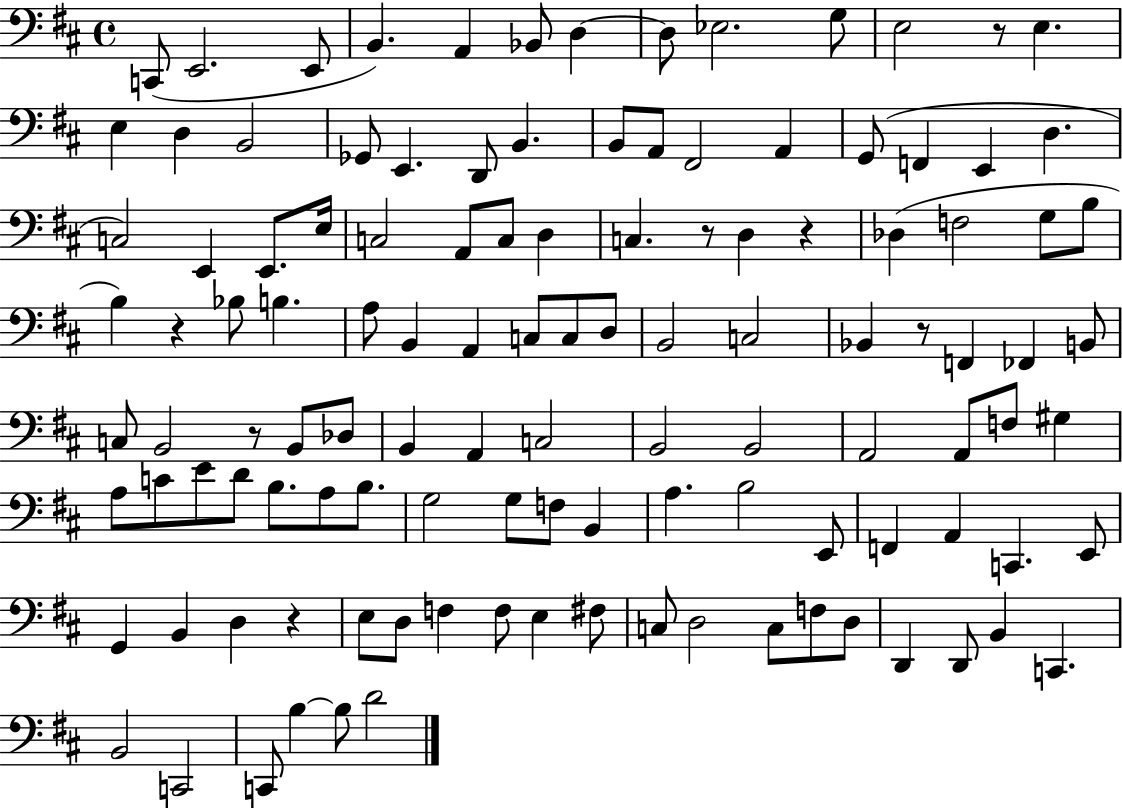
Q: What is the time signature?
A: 4/4